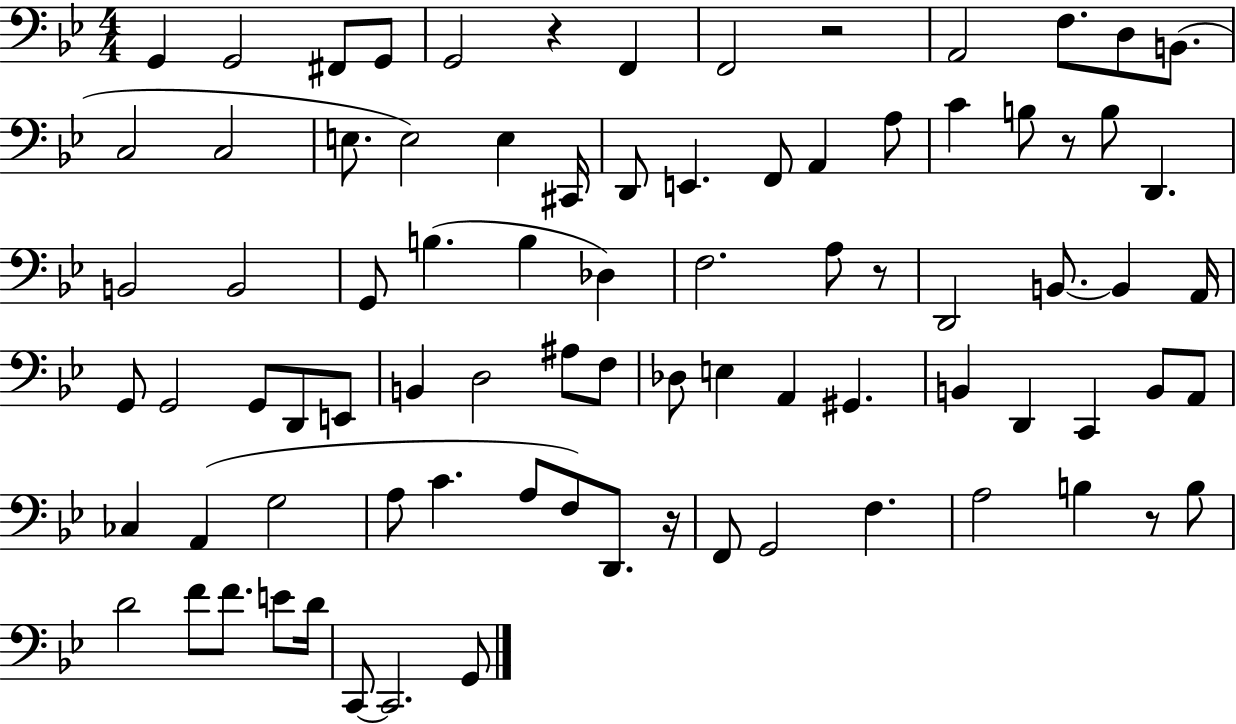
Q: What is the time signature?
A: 4/4